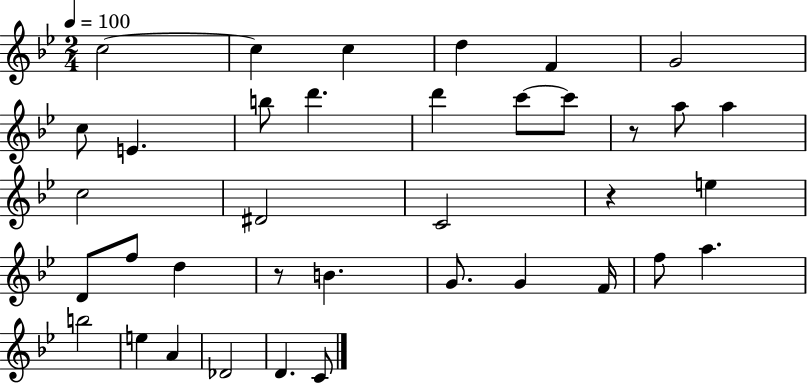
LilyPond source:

{
  \clef treble
  \numericTimeSignature
  \time 2/4
  \key bes \major
  \tempo 4 = 100
  c''2~ | c''4 c''4 | d''4 f'4 | g'2 | \break c''8 e'4. | b''8 d'''4. | d'''4 c'''8~ c'''8 | r8 a''8 a''4 | \break c''2 | dis'2 | c'2 | r4 e''4 | \break d'8 f''8 d''4 | r8 b'4. | g'8. g'4 f'16 | f''8 a''4. | \break b''2 | e''4 a'4 | des'2 | d'4. c'8 | \break \bar "|."
}